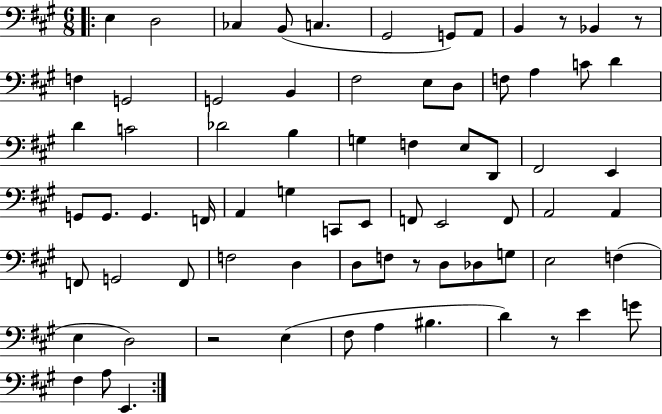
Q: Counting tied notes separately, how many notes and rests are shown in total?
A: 73